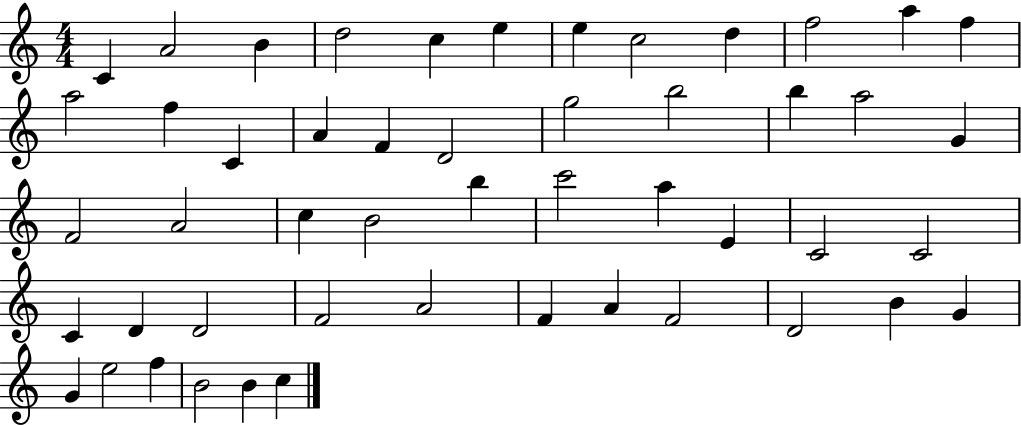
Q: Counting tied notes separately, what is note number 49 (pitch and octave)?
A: B4